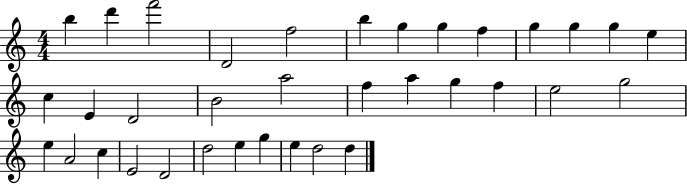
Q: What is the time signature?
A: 4/4